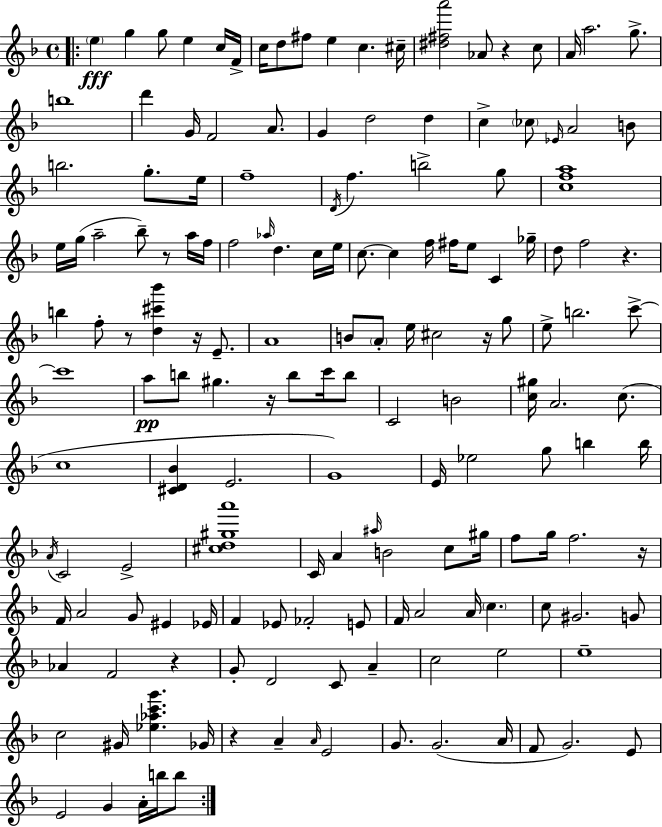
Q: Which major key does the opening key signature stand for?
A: F major